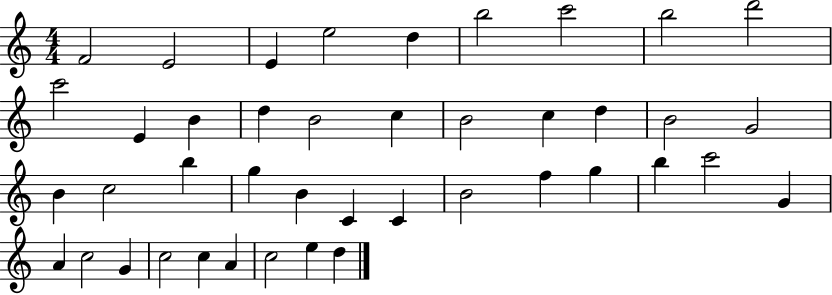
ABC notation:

X:1
T:
M:4/4
L:1/8
K:C
F4 E4 | E2 e4 d2 | b4 c'4 | b4 d'4 |
c'4 E2 B2 | d2 B4 c2 | B4 c2 d2 | B4 G4 |
B2 c4 b2 | g2 B2 C2 C2 | B4 f2 g2 | b2 c'4 G2 |
A2 c4 G2 | c4 c2 A2 | c4 e2 d2 |]